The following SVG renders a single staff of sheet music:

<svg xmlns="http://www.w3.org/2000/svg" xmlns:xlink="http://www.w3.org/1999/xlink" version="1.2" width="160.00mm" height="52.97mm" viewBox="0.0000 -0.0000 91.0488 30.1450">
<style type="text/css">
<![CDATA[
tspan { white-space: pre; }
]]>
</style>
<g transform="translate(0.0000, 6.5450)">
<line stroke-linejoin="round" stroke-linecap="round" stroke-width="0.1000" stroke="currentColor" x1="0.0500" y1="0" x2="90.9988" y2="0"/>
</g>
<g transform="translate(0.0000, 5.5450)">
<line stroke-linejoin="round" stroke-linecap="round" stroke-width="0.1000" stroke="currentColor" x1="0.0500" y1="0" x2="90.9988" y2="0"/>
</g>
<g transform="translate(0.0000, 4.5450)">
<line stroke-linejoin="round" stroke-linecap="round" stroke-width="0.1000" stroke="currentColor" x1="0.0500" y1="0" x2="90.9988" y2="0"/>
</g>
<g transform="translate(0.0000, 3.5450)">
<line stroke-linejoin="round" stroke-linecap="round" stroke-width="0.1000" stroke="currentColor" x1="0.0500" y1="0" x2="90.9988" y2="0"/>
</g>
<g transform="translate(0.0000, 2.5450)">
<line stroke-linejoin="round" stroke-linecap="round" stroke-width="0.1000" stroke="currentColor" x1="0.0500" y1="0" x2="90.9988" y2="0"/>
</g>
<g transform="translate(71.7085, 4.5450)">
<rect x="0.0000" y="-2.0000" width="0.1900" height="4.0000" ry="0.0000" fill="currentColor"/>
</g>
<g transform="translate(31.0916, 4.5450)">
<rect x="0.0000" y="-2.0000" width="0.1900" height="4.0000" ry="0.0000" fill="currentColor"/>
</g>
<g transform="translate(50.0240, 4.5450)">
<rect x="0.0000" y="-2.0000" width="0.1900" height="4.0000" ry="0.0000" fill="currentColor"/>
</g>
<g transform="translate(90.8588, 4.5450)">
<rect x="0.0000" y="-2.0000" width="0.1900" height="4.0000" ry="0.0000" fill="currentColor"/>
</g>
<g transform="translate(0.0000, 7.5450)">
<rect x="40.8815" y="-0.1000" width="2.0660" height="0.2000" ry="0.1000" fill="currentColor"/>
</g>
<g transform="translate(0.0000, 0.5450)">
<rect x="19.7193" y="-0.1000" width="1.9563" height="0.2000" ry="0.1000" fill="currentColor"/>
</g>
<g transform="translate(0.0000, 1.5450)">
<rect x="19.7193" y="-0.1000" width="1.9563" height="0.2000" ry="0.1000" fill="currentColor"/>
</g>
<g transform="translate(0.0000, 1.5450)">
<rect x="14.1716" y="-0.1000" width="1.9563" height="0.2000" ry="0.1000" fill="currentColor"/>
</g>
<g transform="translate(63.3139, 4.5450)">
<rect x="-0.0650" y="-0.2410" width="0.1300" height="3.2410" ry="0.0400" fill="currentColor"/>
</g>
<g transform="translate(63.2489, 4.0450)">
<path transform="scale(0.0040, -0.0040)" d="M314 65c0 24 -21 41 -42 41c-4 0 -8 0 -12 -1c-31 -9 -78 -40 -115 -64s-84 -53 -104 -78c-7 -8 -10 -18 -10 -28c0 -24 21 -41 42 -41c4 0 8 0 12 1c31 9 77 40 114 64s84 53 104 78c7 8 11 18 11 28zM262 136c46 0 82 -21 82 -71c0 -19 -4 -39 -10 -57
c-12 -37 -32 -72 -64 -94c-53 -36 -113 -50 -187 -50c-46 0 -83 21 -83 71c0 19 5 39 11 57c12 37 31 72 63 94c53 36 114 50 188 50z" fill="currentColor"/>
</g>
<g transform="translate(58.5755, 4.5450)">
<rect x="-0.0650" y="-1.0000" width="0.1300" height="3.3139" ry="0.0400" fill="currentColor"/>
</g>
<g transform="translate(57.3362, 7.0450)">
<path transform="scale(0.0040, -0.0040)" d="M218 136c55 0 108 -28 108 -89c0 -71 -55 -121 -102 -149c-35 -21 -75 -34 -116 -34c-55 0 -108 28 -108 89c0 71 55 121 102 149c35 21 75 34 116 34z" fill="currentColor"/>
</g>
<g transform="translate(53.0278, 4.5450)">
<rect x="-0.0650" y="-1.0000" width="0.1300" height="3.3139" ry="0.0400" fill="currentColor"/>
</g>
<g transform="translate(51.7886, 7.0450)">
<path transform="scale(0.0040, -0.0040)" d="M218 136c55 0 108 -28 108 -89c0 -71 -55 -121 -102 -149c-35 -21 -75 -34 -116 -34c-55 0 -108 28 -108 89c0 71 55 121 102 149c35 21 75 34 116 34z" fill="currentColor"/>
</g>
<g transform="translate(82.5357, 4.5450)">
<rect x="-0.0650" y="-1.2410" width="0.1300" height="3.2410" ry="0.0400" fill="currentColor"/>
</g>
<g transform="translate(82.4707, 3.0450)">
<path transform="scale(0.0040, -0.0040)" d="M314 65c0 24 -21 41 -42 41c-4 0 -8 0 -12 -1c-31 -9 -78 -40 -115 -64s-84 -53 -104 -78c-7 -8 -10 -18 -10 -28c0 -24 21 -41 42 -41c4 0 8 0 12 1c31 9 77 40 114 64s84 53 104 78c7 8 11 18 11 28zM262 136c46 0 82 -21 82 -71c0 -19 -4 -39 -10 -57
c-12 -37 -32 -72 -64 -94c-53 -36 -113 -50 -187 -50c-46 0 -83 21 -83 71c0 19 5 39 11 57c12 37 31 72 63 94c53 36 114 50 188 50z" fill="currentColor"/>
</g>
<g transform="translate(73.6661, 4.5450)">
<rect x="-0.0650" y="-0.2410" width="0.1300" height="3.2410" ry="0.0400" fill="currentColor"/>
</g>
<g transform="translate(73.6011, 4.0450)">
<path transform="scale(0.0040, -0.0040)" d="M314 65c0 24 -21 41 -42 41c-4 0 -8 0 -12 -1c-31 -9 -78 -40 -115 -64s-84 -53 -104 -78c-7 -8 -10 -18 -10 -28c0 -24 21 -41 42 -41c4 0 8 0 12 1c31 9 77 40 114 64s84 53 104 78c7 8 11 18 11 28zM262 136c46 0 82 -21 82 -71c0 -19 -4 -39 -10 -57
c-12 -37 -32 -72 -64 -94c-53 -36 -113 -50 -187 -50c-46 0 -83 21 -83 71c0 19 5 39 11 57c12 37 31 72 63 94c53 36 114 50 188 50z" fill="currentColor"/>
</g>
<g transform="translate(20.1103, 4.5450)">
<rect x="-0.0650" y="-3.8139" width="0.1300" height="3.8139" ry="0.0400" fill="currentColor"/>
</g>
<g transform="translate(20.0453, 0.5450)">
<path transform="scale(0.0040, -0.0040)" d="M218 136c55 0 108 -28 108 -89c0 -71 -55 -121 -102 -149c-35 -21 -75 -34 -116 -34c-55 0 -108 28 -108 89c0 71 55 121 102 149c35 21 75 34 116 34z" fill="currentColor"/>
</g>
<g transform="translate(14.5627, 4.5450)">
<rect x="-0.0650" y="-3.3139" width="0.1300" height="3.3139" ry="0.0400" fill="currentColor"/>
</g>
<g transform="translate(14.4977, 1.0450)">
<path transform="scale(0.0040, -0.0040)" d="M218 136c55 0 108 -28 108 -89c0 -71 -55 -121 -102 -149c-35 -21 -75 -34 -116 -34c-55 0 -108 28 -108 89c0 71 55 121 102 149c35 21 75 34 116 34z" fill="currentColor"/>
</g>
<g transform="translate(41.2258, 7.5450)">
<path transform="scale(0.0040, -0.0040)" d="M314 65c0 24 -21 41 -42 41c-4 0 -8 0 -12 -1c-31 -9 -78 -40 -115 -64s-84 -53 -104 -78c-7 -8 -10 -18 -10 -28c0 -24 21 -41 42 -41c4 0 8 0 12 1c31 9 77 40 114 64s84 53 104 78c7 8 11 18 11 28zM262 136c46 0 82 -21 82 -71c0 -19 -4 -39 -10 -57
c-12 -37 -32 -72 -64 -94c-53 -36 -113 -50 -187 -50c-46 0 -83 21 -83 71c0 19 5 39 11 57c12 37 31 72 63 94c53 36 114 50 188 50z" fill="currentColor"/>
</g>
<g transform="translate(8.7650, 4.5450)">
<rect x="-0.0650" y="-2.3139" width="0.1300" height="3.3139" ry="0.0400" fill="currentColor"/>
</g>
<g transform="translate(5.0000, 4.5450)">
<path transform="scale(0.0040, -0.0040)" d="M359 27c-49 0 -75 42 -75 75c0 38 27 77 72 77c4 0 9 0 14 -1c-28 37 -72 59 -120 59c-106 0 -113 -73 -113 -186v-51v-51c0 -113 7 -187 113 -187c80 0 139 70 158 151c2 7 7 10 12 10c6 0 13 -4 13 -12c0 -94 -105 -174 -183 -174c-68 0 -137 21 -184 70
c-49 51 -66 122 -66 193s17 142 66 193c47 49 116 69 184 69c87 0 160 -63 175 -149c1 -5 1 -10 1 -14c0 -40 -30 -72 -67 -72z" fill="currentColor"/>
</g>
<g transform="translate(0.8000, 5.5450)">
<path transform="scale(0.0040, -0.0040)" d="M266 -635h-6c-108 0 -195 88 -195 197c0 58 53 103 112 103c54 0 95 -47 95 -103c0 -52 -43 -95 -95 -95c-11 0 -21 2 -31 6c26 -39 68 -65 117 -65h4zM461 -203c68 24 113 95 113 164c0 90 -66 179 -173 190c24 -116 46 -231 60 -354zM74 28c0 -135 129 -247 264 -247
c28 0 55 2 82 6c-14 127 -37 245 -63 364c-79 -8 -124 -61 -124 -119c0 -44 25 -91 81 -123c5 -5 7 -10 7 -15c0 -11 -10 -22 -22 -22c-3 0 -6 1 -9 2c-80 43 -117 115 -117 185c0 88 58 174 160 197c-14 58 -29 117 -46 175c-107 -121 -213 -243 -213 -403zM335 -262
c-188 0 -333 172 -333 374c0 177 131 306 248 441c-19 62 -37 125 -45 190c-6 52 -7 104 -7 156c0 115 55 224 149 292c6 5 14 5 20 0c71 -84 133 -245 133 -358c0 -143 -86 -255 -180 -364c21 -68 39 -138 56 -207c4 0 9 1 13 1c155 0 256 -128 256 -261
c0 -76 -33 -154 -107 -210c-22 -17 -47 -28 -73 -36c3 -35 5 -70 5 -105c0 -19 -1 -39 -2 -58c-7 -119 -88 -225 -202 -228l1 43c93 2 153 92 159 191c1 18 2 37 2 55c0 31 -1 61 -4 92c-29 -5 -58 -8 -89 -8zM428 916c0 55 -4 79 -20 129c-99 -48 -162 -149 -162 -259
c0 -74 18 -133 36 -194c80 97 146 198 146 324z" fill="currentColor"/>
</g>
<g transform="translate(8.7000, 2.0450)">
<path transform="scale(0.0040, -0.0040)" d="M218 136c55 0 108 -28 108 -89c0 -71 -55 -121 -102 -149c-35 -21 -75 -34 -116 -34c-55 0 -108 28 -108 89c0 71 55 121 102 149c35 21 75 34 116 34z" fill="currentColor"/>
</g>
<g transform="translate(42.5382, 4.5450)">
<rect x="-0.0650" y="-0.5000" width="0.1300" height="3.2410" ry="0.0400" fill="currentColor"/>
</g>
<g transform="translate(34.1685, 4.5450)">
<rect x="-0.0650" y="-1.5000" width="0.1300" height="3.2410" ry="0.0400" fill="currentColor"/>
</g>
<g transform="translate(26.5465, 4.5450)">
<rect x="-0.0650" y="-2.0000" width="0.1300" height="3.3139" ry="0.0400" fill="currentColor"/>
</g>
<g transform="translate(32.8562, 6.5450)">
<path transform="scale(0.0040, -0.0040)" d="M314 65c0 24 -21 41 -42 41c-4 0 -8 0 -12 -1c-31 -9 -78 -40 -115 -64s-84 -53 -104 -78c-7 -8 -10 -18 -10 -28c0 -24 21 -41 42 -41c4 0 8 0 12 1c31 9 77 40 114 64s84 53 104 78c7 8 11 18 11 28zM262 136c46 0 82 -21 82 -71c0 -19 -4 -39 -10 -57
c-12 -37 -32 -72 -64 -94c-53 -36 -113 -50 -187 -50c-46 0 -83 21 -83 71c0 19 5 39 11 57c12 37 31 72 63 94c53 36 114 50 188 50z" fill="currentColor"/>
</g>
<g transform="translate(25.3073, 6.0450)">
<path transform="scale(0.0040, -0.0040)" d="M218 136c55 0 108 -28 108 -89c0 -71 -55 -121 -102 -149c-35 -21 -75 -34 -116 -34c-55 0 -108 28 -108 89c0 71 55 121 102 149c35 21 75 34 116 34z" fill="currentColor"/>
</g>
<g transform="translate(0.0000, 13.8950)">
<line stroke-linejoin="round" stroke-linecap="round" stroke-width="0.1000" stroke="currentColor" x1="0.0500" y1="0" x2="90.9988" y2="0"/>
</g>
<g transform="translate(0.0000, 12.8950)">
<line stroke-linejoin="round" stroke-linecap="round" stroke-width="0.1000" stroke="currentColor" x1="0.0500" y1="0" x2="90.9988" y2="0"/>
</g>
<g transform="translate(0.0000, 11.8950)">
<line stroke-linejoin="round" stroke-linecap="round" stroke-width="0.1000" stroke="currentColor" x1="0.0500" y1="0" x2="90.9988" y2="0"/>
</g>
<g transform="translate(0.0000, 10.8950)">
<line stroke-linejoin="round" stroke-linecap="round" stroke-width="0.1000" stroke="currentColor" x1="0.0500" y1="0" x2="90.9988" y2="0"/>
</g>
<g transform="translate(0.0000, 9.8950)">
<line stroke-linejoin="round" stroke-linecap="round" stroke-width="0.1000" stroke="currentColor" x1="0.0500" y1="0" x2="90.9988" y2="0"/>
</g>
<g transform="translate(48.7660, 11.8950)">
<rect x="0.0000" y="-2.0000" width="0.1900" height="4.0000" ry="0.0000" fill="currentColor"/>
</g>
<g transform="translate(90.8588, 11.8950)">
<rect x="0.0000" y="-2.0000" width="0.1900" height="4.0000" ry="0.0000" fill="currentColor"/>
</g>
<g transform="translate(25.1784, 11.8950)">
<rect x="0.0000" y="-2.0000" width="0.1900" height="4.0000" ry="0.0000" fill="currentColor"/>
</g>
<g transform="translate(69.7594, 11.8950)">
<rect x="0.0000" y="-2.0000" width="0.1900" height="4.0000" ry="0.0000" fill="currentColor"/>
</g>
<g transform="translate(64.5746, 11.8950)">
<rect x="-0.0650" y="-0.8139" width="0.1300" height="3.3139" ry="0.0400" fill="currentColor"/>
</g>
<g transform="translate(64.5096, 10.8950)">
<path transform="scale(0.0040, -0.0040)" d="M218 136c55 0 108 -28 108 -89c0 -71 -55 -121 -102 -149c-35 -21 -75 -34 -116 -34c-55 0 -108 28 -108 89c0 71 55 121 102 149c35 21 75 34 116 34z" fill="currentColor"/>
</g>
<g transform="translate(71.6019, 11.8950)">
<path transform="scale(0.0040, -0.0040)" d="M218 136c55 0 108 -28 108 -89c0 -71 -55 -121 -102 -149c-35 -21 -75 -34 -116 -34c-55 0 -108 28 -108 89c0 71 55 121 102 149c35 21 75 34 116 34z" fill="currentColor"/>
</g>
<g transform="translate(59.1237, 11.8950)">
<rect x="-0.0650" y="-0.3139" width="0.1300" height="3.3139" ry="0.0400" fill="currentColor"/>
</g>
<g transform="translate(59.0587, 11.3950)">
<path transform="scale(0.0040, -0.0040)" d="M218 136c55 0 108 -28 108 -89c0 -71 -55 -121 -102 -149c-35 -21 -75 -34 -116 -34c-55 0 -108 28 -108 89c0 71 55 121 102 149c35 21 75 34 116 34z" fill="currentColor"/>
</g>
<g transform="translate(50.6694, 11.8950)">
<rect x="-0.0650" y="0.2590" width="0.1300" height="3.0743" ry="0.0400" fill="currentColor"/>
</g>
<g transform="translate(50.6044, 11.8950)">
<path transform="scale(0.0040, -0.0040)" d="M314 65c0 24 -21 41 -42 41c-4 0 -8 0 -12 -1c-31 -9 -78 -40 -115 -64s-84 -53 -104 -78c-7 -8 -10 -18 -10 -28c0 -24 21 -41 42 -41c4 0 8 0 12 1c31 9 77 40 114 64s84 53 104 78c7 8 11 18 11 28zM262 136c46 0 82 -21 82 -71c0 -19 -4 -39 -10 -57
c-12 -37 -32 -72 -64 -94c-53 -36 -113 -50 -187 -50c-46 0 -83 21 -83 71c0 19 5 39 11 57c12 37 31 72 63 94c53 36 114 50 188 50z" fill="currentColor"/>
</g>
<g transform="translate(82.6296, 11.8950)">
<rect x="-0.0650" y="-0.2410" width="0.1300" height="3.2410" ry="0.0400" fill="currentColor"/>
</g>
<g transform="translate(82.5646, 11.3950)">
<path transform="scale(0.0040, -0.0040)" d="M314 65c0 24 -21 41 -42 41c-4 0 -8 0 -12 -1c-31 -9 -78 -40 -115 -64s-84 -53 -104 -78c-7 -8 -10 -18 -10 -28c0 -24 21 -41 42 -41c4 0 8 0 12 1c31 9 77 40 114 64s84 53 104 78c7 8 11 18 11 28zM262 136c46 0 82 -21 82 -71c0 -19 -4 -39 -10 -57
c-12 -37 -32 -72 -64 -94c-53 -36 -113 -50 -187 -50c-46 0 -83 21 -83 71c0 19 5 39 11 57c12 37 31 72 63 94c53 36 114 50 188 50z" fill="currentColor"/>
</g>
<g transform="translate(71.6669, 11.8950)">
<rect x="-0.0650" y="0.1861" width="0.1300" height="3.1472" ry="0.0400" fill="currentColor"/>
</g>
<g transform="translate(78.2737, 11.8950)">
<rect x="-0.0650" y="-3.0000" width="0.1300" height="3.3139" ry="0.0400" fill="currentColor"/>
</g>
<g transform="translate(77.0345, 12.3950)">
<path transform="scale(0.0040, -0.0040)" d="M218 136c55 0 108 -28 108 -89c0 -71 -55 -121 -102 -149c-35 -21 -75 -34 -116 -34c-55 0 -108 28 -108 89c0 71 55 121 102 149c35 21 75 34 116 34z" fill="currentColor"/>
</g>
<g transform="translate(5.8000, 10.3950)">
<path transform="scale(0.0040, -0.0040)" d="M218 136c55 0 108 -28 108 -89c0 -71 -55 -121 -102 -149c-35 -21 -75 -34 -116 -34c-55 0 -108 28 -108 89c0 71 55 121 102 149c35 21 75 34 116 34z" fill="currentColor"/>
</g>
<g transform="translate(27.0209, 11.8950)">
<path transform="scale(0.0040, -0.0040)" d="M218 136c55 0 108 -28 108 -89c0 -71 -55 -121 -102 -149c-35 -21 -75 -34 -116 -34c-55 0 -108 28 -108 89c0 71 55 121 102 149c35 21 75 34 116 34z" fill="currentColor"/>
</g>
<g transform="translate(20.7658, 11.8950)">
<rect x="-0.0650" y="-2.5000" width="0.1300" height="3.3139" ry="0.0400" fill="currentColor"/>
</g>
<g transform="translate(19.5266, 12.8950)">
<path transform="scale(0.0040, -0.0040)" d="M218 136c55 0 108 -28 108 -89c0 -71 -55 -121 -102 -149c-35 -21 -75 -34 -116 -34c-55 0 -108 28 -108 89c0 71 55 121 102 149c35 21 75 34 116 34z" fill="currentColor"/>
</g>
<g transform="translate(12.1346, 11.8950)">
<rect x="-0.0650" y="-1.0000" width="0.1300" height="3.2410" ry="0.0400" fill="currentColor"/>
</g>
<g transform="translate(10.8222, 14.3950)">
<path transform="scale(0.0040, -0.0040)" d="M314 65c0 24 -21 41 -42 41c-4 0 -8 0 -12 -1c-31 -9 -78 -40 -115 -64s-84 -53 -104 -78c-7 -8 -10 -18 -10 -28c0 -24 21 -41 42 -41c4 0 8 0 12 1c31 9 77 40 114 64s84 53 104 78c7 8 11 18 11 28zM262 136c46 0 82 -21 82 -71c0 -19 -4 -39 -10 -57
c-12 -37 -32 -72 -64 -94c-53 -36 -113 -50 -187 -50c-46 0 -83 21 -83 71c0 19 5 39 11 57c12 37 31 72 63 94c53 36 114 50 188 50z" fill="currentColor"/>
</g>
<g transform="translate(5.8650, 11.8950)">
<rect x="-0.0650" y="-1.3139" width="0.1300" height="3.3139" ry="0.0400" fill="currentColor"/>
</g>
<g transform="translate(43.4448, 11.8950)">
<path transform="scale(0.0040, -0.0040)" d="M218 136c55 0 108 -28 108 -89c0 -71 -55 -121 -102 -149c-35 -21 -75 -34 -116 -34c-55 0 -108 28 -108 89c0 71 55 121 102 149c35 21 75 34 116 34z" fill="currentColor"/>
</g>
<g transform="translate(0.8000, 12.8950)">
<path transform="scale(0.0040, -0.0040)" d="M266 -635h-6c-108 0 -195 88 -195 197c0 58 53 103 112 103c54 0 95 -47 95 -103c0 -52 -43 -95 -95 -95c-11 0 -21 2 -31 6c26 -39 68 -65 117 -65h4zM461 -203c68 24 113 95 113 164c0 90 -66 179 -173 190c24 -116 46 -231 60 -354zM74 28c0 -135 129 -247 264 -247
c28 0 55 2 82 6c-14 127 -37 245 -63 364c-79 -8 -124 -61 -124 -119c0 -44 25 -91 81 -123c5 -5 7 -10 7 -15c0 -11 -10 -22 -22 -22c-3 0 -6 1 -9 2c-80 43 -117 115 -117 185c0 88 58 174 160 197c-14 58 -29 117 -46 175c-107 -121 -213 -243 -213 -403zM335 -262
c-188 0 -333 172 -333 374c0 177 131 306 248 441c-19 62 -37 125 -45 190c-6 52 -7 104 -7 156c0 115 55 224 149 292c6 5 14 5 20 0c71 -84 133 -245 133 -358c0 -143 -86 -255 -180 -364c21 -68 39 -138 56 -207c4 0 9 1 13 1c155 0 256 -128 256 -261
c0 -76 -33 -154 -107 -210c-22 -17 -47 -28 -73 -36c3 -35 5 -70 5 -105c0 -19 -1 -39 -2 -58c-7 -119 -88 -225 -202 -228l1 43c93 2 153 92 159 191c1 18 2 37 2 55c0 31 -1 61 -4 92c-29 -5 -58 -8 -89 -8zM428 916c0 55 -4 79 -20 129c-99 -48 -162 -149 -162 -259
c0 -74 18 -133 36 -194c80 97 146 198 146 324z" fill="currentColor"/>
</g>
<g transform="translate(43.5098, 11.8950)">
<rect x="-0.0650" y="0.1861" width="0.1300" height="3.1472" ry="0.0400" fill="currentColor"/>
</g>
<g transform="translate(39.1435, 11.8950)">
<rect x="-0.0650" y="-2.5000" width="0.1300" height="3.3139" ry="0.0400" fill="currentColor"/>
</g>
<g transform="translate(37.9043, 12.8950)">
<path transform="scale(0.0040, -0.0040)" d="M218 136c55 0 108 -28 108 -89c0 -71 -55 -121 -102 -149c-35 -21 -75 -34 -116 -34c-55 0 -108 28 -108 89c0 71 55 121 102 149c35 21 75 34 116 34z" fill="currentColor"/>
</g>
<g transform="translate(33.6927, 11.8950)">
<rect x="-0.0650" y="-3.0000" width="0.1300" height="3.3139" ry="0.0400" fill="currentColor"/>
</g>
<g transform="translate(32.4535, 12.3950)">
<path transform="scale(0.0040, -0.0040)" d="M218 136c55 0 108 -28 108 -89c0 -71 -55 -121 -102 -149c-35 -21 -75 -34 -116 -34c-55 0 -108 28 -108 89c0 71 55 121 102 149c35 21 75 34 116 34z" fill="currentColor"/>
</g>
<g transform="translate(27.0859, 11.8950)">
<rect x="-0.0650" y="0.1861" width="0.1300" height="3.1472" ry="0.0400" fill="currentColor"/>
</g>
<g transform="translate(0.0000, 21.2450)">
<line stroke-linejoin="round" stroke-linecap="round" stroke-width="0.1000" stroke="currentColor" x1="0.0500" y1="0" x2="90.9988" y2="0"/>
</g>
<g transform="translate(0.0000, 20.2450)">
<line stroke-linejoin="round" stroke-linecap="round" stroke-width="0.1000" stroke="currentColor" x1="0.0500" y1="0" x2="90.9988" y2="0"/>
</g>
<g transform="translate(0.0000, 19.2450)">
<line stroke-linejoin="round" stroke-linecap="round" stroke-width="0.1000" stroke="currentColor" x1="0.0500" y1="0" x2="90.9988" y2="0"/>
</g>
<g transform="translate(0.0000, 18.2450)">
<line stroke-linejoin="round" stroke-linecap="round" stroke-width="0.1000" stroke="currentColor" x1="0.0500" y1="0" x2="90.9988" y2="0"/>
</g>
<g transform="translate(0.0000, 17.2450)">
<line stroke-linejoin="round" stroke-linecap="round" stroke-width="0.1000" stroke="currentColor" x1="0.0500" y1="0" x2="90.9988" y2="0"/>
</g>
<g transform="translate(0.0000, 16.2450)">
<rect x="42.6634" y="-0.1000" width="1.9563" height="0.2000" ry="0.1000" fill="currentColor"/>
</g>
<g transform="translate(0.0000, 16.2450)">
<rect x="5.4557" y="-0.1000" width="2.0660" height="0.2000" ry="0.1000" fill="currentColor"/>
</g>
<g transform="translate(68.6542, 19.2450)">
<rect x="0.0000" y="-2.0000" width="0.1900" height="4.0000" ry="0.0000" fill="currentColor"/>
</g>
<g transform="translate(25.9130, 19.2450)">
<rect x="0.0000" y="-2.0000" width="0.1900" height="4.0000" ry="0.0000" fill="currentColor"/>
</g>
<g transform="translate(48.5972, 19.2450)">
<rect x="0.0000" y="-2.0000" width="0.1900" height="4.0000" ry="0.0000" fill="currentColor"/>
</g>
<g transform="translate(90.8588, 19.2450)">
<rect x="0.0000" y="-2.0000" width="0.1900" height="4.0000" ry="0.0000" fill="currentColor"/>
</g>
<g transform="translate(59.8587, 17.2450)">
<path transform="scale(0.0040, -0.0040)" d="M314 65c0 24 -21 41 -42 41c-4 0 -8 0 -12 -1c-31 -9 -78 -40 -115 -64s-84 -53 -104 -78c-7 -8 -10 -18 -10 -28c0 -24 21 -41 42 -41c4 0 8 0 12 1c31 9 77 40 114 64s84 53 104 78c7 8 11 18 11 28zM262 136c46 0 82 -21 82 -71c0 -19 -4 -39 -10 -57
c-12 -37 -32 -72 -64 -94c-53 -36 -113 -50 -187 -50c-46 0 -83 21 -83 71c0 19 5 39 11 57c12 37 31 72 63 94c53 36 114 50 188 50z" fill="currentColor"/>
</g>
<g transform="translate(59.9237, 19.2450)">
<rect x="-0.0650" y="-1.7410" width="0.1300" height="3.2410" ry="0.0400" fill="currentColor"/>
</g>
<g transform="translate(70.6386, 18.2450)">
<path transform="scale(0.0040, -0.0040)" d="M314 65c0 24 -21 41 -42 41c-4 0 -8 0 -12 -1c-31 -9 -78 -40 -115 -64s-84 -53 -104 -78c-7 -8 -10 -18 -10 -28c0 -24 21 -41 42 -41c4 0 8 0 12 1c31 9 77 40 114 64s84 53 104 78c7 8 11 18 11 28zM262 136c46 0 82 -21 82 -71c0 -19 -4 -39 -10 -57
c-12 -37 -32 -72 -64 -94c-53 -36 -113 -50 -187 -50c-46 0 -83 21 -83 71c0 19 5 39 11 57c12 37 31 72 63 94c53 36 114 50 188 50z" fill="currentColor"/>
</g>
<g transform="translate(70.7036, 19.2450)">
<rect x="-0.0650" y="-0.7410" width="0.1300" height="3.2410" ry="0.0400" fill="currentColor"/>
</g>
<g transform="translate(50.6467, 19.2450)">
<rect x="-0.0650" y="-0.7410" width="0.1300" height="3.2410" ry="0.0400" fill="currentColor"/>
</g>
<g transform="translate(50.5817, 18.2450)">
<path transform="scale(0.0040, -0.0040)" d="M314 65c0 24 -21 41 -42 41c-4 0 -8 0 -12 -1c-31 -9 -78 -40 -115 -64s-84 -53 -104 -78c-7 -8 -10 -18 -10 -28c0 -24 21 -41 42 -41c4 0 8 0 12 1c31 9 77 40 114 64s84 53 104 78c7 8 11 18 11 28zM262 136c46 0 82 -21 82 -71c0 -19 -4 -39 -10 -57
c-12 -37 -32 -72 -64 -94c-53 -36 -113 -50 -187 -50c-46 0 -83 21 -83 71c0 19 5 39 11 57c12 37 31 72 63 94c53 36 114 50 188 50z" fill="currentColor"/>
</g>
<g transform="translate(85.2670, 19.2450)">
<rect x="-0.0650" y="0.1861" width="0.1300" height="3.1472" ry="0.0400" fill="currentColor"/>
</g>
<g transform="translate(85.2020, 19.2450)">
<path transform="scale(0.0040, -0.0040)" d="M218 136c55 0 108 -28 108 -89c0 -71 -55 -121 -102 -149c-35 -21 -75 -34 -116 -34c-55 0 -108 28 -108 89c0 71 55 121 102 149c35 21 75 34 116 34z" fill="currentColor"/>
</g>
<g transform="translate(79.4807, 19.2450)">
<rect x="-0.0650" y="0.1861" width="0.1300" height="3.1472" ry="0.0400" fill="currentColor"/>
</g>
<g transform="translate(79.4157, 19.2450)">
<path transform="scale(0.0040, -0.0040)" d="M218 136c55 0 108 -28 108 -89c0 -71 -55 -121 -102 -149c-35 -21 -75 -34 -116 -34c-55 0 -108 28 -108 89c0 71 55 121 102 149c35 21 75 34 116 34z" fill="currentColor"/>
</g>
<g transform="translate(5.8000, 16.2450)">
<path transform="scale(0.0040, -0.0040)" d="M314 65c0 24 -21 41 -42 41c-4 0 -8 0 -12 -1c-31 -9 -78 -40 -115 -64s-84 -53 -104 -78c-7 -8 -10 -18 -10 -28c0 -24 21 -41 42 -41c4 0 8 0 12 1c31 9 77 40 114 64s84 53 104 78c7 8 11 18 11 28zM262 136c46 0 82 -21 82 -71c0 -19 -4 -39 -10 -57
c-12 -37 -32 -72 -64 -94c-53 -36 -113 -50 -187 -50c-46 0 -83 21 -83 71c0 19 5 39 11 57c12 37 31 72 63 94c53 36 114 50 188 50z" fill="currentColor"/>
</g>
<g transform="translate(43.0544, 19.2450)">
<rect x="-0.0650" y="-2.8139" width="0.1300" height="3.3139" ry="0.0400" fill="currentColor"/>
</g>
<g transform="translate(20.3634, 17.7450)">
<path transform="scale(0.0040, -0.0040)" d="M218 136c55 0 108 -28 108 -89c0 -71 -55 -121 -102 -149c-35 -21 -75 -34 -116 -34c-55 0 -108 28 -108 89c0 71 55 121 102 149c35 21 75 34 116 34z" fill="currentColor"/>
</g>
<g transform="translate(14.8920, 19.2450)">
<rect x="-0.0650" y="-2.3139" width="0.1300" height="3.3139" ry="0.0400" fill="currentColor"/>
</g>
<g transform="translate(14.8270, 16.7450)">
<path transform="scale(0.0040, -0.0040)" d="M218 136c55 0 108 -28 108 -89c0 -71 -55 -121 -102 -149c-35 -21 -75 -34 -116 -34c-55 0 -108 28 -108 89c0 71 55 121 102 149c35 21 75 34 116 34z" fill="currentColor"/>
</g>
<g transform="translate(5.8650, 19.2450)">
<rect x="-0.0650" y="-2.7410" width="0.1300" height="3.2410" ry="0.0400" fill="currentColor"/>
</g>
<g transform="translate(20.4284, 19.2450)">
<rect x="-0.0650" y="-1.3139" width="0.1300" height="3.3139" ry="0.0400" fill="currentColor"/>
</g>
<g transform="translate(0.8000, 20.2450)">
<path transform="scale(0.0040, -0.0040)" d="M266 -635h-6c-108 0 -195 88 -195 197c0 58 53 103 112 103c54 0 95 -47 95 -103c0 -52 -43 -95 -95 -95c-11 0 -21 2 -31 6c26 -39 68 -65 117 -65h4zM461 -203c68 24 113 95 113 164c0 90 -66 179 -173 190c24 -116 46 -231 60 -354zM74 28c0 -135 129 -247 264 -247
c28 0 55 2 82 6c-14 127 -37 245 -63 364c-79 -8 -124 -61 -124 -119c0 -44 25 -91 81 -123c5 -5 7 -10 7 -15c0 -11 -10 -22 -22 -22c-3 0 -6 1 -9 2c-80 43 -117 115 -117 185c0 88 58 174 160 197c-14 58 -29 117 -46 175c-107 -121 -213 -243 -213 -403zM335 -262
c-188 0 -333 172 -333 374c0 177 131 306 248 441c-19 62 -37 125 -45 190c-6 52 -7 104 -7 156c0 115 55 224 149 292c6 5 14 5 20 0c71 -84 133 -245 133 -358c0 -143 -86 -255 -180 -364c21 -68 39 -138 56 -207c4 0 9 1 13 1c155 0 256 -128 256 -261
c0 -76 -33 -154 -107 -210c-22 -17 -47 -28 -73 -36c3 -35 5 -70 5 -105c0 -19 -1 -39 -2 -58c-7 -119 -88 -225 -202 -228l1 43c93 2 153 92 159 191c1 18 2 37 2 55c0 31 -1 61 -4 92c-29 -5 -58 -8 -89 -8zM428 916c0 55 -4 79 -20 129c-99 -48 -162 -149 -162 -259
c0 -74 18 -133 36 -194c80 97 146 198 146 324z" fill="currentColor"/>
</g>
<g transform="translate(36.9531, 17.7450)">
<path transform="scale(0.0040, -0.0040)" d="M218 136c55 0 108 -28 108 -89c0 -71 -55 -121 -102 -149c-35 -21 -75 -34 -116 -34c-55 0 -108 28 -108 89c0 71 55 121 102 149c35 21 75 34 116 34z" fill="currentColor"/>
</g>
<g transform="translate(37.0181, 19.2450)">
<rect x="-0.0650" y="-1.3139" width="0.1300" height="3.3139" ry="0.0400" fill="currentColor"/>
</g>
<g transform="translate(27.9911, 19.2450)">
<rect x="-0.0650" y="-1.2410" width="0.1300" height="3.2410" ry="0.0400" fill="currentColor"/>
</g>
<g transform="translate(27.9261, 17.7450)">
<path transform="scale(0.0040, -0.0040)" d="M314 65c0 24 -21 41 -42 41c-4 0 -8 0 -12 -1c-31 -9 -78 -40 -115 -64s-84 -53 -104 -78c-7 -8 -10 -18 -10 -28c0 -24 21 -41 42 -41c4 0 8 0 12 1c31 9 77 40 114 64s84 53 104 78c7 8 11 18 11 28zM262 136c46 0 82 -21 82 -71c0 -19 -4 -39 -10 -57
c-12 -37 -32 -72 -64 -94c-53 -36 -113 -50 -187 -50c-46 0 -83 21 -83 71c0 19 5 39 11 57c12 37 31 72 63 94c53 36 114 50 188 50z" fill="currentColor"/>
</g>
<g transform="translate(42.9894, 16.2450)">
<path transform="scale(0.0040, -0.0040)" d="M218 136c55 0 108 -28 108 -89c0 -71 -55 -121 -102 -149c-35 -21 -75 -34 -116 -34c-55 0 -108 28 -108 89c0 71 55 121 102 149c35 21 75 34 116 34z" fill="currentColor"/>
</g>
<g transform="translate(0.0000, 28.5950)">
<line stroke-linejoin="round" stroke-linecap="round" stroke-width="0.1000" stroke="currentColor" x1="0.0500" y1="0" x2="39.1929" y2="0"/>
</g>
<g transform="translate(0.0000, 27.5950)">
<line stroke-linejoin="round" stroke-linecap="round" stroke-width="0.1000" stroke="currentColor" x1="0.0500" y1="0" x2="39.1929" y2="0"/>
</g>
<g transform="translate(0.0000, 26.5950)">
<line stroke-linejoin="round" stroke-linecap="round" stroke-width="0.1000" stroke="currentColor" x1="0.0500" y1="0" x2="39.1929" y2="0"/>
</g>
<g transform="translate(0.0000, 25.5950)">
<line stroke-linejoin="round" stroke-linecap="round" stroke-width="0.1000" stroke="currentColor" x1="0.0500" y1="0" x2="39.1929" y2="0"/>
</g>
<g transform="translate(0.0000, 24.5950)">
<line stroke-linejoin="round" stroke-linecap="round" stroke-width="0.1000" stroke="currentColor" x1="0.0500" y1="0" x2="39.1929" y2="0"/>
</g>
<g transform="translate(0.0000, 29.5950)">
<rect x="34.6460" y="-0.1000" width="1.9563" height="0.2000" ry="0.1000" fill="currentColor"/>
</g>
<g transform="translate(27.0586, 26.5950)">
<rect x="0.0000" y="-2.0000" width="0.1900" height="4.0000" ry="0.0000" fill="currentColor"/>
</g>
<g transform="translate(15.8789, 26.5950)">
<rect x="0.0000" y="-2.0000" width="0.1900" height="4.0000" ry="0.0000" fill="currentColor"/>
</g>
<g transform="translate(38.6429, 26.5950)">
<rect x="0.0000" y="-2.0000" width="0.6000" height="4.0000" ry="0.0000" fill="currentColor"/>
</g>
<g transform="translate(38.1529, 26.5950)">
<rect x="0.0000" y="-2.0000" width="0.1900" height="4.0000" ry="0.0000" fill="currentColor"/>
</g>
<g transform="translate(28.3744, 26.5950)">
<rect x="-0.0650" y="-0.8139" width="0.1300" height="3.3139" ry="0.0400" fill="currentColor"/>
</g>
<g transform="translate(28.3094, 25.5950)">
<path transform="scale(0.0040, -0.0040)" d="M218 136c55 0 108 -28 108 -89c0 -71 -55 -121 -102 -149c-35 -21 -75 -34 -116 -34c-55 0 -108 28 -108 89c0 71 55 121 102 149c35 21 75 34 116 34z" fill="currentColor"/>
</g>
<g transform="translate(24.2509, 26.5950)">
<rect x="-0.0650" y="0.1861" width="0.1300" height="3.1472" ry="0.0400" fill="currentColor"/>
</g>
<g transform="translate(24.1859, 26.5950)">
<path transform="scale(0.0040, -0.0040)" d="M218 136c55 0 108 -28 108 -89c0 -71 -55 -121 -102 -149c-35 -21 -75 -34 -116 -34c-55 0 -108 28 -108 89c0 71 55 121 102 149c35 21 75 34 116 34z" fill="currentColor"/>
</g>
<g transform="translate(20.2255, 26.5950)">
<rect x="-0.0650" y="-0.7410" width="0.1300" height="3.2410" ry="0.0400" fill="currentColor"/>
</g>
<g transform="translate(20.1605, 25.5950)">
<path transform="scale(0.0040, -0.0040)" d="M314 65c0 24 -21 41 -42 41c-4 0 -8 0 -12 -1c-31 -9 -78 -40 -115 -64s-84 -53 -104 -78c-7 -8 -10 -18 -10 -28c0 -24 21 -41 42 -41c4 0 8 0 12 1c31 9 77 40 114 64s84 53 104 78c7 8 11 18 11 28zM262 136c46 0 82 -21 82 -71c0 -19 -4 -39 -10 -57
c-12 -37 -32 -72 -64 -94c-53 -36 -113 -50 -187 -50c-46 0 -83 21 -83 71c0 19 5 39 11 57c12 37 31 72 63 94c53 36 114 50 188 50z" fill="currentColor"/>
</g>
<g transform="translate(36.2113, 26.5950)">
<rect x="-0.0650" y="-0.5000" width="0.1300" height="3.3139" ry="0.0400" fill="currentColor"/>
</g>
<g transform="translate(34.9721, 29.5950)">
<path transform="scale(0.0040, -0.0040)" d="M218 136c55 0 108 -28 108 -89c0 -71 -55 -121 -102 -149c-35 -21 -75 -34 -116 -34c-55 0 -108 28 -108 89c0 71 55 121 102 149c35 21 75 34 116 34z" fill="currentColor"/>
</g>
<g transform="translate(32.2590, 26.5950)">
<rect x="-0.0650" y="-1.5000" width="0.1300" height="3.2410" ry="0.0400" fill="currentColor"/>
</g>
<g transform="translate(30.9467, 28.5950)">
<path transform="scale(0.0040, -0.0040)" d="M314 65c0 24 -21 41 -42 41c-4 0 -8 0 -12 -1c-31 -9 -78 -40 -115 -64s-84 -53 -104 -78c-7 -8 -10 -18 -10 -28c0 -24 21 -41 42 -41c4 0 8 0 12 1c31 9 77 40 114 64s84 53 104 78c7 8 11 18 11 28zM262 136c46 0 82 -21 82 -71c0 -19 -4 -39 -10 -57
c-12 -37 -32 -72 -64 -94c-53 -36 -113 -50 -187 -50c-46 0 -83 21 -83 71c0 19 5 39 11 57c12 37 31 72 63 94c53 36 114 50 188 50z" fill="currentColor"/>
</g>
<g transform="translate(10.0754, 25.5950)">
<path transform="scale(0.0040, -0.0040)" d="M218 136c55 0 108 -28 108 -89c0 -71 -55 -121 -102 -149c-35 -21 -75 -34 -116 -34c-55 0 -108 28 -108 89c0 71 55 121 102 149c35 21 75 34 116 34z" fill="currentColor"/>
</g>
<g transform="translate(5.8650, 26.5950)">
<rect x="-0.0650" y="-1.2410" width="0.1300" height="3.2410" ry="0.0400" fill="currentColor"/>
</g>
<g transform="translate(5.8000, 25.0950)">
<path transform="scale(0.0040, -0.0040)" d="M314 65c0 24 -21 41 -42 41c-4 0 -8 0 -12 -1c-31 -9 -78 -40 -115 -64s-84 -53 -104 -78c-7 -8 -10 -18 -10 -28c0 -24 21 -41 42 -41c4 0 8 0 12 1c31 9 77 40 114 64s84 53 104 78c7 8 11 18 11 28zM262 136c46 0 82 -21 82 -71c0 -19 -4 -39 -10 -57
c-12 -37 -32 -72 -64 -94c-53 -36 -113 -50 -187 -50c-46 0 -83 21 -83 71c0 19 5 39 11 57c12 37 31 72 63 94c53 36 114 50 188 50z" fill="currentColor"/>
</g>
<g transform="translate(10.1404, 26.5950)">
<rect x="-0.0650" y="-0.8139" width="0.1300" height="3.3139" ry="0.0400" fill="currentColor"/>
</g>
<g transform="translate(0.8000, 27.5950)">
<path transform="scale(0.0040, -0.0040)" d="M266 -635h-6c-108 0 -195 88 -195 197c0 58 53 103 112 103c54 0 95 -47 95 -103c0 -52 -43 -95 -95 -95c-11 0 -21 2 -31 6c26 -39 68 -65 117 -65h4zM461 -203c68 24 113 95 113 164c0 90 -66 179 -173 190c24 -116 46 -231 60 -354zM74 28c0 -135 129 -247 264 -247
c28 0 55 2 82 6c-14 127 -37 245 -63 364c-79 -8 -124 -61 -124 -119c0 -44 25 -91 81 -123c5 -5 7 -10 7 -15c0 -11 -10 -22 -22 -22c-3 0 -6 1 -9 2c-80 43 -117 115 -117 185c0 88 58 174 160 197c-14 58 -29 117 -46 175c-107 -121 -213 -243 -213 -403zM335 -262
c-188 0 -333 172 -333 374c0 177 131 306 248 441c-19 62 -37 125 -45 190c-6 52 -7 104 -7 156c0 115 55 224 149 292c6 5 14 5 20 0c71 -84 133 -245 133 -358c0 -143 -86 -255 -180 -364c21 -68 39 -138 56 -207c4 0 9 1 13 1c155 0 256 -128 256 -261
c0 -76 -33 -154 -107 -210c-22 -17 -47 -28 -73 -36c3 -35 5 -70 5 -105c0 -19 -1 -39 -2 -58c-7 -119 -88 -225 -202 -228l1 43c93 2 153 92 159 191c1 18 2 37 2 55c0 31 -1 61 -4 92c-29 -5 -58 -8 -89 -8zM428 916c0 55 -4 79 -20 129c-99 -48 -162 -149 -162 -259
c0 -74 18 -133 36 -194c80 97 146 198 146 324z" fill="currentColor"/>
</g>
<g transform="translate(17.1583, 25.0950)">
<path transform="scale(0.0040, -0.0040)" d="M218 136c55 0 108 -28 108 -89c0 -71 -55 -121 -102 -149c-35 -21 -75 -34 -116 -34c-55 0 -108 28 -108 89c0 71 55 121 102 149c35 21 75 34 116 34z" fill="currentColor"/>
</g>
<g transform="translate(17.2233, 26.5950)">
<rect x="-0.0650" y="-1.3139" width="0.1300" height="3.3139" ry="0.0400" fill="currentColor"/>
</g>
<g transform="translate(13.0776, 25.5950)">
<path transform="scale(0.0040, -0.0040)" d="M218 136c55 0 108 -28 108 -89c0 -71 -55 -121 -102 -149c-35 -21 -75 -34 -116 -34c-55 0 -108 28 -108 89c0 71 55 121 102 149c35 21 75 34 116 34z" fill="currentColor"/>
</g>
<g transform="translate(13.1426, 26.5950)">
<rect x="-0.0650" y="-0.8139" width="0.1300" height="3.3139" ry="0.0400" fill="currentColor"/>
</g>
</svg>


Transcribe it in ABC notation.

X:1
T:
M:C
L:1/8
K:C
g2 b2 c'2 F2 | E4 C4 | D2 D2 c4 | c4 e4 |
e2 D4 G2 | B2 A2 G2 B2 | B4 c2 d2 | B2 A2 c4 |
a4 g2 e2 | e4 e2 a2 | d4 f4 | d4 B2 B2 |
e4 d2 d2 | e2 d4 B2 | d2 E4 C2 |]